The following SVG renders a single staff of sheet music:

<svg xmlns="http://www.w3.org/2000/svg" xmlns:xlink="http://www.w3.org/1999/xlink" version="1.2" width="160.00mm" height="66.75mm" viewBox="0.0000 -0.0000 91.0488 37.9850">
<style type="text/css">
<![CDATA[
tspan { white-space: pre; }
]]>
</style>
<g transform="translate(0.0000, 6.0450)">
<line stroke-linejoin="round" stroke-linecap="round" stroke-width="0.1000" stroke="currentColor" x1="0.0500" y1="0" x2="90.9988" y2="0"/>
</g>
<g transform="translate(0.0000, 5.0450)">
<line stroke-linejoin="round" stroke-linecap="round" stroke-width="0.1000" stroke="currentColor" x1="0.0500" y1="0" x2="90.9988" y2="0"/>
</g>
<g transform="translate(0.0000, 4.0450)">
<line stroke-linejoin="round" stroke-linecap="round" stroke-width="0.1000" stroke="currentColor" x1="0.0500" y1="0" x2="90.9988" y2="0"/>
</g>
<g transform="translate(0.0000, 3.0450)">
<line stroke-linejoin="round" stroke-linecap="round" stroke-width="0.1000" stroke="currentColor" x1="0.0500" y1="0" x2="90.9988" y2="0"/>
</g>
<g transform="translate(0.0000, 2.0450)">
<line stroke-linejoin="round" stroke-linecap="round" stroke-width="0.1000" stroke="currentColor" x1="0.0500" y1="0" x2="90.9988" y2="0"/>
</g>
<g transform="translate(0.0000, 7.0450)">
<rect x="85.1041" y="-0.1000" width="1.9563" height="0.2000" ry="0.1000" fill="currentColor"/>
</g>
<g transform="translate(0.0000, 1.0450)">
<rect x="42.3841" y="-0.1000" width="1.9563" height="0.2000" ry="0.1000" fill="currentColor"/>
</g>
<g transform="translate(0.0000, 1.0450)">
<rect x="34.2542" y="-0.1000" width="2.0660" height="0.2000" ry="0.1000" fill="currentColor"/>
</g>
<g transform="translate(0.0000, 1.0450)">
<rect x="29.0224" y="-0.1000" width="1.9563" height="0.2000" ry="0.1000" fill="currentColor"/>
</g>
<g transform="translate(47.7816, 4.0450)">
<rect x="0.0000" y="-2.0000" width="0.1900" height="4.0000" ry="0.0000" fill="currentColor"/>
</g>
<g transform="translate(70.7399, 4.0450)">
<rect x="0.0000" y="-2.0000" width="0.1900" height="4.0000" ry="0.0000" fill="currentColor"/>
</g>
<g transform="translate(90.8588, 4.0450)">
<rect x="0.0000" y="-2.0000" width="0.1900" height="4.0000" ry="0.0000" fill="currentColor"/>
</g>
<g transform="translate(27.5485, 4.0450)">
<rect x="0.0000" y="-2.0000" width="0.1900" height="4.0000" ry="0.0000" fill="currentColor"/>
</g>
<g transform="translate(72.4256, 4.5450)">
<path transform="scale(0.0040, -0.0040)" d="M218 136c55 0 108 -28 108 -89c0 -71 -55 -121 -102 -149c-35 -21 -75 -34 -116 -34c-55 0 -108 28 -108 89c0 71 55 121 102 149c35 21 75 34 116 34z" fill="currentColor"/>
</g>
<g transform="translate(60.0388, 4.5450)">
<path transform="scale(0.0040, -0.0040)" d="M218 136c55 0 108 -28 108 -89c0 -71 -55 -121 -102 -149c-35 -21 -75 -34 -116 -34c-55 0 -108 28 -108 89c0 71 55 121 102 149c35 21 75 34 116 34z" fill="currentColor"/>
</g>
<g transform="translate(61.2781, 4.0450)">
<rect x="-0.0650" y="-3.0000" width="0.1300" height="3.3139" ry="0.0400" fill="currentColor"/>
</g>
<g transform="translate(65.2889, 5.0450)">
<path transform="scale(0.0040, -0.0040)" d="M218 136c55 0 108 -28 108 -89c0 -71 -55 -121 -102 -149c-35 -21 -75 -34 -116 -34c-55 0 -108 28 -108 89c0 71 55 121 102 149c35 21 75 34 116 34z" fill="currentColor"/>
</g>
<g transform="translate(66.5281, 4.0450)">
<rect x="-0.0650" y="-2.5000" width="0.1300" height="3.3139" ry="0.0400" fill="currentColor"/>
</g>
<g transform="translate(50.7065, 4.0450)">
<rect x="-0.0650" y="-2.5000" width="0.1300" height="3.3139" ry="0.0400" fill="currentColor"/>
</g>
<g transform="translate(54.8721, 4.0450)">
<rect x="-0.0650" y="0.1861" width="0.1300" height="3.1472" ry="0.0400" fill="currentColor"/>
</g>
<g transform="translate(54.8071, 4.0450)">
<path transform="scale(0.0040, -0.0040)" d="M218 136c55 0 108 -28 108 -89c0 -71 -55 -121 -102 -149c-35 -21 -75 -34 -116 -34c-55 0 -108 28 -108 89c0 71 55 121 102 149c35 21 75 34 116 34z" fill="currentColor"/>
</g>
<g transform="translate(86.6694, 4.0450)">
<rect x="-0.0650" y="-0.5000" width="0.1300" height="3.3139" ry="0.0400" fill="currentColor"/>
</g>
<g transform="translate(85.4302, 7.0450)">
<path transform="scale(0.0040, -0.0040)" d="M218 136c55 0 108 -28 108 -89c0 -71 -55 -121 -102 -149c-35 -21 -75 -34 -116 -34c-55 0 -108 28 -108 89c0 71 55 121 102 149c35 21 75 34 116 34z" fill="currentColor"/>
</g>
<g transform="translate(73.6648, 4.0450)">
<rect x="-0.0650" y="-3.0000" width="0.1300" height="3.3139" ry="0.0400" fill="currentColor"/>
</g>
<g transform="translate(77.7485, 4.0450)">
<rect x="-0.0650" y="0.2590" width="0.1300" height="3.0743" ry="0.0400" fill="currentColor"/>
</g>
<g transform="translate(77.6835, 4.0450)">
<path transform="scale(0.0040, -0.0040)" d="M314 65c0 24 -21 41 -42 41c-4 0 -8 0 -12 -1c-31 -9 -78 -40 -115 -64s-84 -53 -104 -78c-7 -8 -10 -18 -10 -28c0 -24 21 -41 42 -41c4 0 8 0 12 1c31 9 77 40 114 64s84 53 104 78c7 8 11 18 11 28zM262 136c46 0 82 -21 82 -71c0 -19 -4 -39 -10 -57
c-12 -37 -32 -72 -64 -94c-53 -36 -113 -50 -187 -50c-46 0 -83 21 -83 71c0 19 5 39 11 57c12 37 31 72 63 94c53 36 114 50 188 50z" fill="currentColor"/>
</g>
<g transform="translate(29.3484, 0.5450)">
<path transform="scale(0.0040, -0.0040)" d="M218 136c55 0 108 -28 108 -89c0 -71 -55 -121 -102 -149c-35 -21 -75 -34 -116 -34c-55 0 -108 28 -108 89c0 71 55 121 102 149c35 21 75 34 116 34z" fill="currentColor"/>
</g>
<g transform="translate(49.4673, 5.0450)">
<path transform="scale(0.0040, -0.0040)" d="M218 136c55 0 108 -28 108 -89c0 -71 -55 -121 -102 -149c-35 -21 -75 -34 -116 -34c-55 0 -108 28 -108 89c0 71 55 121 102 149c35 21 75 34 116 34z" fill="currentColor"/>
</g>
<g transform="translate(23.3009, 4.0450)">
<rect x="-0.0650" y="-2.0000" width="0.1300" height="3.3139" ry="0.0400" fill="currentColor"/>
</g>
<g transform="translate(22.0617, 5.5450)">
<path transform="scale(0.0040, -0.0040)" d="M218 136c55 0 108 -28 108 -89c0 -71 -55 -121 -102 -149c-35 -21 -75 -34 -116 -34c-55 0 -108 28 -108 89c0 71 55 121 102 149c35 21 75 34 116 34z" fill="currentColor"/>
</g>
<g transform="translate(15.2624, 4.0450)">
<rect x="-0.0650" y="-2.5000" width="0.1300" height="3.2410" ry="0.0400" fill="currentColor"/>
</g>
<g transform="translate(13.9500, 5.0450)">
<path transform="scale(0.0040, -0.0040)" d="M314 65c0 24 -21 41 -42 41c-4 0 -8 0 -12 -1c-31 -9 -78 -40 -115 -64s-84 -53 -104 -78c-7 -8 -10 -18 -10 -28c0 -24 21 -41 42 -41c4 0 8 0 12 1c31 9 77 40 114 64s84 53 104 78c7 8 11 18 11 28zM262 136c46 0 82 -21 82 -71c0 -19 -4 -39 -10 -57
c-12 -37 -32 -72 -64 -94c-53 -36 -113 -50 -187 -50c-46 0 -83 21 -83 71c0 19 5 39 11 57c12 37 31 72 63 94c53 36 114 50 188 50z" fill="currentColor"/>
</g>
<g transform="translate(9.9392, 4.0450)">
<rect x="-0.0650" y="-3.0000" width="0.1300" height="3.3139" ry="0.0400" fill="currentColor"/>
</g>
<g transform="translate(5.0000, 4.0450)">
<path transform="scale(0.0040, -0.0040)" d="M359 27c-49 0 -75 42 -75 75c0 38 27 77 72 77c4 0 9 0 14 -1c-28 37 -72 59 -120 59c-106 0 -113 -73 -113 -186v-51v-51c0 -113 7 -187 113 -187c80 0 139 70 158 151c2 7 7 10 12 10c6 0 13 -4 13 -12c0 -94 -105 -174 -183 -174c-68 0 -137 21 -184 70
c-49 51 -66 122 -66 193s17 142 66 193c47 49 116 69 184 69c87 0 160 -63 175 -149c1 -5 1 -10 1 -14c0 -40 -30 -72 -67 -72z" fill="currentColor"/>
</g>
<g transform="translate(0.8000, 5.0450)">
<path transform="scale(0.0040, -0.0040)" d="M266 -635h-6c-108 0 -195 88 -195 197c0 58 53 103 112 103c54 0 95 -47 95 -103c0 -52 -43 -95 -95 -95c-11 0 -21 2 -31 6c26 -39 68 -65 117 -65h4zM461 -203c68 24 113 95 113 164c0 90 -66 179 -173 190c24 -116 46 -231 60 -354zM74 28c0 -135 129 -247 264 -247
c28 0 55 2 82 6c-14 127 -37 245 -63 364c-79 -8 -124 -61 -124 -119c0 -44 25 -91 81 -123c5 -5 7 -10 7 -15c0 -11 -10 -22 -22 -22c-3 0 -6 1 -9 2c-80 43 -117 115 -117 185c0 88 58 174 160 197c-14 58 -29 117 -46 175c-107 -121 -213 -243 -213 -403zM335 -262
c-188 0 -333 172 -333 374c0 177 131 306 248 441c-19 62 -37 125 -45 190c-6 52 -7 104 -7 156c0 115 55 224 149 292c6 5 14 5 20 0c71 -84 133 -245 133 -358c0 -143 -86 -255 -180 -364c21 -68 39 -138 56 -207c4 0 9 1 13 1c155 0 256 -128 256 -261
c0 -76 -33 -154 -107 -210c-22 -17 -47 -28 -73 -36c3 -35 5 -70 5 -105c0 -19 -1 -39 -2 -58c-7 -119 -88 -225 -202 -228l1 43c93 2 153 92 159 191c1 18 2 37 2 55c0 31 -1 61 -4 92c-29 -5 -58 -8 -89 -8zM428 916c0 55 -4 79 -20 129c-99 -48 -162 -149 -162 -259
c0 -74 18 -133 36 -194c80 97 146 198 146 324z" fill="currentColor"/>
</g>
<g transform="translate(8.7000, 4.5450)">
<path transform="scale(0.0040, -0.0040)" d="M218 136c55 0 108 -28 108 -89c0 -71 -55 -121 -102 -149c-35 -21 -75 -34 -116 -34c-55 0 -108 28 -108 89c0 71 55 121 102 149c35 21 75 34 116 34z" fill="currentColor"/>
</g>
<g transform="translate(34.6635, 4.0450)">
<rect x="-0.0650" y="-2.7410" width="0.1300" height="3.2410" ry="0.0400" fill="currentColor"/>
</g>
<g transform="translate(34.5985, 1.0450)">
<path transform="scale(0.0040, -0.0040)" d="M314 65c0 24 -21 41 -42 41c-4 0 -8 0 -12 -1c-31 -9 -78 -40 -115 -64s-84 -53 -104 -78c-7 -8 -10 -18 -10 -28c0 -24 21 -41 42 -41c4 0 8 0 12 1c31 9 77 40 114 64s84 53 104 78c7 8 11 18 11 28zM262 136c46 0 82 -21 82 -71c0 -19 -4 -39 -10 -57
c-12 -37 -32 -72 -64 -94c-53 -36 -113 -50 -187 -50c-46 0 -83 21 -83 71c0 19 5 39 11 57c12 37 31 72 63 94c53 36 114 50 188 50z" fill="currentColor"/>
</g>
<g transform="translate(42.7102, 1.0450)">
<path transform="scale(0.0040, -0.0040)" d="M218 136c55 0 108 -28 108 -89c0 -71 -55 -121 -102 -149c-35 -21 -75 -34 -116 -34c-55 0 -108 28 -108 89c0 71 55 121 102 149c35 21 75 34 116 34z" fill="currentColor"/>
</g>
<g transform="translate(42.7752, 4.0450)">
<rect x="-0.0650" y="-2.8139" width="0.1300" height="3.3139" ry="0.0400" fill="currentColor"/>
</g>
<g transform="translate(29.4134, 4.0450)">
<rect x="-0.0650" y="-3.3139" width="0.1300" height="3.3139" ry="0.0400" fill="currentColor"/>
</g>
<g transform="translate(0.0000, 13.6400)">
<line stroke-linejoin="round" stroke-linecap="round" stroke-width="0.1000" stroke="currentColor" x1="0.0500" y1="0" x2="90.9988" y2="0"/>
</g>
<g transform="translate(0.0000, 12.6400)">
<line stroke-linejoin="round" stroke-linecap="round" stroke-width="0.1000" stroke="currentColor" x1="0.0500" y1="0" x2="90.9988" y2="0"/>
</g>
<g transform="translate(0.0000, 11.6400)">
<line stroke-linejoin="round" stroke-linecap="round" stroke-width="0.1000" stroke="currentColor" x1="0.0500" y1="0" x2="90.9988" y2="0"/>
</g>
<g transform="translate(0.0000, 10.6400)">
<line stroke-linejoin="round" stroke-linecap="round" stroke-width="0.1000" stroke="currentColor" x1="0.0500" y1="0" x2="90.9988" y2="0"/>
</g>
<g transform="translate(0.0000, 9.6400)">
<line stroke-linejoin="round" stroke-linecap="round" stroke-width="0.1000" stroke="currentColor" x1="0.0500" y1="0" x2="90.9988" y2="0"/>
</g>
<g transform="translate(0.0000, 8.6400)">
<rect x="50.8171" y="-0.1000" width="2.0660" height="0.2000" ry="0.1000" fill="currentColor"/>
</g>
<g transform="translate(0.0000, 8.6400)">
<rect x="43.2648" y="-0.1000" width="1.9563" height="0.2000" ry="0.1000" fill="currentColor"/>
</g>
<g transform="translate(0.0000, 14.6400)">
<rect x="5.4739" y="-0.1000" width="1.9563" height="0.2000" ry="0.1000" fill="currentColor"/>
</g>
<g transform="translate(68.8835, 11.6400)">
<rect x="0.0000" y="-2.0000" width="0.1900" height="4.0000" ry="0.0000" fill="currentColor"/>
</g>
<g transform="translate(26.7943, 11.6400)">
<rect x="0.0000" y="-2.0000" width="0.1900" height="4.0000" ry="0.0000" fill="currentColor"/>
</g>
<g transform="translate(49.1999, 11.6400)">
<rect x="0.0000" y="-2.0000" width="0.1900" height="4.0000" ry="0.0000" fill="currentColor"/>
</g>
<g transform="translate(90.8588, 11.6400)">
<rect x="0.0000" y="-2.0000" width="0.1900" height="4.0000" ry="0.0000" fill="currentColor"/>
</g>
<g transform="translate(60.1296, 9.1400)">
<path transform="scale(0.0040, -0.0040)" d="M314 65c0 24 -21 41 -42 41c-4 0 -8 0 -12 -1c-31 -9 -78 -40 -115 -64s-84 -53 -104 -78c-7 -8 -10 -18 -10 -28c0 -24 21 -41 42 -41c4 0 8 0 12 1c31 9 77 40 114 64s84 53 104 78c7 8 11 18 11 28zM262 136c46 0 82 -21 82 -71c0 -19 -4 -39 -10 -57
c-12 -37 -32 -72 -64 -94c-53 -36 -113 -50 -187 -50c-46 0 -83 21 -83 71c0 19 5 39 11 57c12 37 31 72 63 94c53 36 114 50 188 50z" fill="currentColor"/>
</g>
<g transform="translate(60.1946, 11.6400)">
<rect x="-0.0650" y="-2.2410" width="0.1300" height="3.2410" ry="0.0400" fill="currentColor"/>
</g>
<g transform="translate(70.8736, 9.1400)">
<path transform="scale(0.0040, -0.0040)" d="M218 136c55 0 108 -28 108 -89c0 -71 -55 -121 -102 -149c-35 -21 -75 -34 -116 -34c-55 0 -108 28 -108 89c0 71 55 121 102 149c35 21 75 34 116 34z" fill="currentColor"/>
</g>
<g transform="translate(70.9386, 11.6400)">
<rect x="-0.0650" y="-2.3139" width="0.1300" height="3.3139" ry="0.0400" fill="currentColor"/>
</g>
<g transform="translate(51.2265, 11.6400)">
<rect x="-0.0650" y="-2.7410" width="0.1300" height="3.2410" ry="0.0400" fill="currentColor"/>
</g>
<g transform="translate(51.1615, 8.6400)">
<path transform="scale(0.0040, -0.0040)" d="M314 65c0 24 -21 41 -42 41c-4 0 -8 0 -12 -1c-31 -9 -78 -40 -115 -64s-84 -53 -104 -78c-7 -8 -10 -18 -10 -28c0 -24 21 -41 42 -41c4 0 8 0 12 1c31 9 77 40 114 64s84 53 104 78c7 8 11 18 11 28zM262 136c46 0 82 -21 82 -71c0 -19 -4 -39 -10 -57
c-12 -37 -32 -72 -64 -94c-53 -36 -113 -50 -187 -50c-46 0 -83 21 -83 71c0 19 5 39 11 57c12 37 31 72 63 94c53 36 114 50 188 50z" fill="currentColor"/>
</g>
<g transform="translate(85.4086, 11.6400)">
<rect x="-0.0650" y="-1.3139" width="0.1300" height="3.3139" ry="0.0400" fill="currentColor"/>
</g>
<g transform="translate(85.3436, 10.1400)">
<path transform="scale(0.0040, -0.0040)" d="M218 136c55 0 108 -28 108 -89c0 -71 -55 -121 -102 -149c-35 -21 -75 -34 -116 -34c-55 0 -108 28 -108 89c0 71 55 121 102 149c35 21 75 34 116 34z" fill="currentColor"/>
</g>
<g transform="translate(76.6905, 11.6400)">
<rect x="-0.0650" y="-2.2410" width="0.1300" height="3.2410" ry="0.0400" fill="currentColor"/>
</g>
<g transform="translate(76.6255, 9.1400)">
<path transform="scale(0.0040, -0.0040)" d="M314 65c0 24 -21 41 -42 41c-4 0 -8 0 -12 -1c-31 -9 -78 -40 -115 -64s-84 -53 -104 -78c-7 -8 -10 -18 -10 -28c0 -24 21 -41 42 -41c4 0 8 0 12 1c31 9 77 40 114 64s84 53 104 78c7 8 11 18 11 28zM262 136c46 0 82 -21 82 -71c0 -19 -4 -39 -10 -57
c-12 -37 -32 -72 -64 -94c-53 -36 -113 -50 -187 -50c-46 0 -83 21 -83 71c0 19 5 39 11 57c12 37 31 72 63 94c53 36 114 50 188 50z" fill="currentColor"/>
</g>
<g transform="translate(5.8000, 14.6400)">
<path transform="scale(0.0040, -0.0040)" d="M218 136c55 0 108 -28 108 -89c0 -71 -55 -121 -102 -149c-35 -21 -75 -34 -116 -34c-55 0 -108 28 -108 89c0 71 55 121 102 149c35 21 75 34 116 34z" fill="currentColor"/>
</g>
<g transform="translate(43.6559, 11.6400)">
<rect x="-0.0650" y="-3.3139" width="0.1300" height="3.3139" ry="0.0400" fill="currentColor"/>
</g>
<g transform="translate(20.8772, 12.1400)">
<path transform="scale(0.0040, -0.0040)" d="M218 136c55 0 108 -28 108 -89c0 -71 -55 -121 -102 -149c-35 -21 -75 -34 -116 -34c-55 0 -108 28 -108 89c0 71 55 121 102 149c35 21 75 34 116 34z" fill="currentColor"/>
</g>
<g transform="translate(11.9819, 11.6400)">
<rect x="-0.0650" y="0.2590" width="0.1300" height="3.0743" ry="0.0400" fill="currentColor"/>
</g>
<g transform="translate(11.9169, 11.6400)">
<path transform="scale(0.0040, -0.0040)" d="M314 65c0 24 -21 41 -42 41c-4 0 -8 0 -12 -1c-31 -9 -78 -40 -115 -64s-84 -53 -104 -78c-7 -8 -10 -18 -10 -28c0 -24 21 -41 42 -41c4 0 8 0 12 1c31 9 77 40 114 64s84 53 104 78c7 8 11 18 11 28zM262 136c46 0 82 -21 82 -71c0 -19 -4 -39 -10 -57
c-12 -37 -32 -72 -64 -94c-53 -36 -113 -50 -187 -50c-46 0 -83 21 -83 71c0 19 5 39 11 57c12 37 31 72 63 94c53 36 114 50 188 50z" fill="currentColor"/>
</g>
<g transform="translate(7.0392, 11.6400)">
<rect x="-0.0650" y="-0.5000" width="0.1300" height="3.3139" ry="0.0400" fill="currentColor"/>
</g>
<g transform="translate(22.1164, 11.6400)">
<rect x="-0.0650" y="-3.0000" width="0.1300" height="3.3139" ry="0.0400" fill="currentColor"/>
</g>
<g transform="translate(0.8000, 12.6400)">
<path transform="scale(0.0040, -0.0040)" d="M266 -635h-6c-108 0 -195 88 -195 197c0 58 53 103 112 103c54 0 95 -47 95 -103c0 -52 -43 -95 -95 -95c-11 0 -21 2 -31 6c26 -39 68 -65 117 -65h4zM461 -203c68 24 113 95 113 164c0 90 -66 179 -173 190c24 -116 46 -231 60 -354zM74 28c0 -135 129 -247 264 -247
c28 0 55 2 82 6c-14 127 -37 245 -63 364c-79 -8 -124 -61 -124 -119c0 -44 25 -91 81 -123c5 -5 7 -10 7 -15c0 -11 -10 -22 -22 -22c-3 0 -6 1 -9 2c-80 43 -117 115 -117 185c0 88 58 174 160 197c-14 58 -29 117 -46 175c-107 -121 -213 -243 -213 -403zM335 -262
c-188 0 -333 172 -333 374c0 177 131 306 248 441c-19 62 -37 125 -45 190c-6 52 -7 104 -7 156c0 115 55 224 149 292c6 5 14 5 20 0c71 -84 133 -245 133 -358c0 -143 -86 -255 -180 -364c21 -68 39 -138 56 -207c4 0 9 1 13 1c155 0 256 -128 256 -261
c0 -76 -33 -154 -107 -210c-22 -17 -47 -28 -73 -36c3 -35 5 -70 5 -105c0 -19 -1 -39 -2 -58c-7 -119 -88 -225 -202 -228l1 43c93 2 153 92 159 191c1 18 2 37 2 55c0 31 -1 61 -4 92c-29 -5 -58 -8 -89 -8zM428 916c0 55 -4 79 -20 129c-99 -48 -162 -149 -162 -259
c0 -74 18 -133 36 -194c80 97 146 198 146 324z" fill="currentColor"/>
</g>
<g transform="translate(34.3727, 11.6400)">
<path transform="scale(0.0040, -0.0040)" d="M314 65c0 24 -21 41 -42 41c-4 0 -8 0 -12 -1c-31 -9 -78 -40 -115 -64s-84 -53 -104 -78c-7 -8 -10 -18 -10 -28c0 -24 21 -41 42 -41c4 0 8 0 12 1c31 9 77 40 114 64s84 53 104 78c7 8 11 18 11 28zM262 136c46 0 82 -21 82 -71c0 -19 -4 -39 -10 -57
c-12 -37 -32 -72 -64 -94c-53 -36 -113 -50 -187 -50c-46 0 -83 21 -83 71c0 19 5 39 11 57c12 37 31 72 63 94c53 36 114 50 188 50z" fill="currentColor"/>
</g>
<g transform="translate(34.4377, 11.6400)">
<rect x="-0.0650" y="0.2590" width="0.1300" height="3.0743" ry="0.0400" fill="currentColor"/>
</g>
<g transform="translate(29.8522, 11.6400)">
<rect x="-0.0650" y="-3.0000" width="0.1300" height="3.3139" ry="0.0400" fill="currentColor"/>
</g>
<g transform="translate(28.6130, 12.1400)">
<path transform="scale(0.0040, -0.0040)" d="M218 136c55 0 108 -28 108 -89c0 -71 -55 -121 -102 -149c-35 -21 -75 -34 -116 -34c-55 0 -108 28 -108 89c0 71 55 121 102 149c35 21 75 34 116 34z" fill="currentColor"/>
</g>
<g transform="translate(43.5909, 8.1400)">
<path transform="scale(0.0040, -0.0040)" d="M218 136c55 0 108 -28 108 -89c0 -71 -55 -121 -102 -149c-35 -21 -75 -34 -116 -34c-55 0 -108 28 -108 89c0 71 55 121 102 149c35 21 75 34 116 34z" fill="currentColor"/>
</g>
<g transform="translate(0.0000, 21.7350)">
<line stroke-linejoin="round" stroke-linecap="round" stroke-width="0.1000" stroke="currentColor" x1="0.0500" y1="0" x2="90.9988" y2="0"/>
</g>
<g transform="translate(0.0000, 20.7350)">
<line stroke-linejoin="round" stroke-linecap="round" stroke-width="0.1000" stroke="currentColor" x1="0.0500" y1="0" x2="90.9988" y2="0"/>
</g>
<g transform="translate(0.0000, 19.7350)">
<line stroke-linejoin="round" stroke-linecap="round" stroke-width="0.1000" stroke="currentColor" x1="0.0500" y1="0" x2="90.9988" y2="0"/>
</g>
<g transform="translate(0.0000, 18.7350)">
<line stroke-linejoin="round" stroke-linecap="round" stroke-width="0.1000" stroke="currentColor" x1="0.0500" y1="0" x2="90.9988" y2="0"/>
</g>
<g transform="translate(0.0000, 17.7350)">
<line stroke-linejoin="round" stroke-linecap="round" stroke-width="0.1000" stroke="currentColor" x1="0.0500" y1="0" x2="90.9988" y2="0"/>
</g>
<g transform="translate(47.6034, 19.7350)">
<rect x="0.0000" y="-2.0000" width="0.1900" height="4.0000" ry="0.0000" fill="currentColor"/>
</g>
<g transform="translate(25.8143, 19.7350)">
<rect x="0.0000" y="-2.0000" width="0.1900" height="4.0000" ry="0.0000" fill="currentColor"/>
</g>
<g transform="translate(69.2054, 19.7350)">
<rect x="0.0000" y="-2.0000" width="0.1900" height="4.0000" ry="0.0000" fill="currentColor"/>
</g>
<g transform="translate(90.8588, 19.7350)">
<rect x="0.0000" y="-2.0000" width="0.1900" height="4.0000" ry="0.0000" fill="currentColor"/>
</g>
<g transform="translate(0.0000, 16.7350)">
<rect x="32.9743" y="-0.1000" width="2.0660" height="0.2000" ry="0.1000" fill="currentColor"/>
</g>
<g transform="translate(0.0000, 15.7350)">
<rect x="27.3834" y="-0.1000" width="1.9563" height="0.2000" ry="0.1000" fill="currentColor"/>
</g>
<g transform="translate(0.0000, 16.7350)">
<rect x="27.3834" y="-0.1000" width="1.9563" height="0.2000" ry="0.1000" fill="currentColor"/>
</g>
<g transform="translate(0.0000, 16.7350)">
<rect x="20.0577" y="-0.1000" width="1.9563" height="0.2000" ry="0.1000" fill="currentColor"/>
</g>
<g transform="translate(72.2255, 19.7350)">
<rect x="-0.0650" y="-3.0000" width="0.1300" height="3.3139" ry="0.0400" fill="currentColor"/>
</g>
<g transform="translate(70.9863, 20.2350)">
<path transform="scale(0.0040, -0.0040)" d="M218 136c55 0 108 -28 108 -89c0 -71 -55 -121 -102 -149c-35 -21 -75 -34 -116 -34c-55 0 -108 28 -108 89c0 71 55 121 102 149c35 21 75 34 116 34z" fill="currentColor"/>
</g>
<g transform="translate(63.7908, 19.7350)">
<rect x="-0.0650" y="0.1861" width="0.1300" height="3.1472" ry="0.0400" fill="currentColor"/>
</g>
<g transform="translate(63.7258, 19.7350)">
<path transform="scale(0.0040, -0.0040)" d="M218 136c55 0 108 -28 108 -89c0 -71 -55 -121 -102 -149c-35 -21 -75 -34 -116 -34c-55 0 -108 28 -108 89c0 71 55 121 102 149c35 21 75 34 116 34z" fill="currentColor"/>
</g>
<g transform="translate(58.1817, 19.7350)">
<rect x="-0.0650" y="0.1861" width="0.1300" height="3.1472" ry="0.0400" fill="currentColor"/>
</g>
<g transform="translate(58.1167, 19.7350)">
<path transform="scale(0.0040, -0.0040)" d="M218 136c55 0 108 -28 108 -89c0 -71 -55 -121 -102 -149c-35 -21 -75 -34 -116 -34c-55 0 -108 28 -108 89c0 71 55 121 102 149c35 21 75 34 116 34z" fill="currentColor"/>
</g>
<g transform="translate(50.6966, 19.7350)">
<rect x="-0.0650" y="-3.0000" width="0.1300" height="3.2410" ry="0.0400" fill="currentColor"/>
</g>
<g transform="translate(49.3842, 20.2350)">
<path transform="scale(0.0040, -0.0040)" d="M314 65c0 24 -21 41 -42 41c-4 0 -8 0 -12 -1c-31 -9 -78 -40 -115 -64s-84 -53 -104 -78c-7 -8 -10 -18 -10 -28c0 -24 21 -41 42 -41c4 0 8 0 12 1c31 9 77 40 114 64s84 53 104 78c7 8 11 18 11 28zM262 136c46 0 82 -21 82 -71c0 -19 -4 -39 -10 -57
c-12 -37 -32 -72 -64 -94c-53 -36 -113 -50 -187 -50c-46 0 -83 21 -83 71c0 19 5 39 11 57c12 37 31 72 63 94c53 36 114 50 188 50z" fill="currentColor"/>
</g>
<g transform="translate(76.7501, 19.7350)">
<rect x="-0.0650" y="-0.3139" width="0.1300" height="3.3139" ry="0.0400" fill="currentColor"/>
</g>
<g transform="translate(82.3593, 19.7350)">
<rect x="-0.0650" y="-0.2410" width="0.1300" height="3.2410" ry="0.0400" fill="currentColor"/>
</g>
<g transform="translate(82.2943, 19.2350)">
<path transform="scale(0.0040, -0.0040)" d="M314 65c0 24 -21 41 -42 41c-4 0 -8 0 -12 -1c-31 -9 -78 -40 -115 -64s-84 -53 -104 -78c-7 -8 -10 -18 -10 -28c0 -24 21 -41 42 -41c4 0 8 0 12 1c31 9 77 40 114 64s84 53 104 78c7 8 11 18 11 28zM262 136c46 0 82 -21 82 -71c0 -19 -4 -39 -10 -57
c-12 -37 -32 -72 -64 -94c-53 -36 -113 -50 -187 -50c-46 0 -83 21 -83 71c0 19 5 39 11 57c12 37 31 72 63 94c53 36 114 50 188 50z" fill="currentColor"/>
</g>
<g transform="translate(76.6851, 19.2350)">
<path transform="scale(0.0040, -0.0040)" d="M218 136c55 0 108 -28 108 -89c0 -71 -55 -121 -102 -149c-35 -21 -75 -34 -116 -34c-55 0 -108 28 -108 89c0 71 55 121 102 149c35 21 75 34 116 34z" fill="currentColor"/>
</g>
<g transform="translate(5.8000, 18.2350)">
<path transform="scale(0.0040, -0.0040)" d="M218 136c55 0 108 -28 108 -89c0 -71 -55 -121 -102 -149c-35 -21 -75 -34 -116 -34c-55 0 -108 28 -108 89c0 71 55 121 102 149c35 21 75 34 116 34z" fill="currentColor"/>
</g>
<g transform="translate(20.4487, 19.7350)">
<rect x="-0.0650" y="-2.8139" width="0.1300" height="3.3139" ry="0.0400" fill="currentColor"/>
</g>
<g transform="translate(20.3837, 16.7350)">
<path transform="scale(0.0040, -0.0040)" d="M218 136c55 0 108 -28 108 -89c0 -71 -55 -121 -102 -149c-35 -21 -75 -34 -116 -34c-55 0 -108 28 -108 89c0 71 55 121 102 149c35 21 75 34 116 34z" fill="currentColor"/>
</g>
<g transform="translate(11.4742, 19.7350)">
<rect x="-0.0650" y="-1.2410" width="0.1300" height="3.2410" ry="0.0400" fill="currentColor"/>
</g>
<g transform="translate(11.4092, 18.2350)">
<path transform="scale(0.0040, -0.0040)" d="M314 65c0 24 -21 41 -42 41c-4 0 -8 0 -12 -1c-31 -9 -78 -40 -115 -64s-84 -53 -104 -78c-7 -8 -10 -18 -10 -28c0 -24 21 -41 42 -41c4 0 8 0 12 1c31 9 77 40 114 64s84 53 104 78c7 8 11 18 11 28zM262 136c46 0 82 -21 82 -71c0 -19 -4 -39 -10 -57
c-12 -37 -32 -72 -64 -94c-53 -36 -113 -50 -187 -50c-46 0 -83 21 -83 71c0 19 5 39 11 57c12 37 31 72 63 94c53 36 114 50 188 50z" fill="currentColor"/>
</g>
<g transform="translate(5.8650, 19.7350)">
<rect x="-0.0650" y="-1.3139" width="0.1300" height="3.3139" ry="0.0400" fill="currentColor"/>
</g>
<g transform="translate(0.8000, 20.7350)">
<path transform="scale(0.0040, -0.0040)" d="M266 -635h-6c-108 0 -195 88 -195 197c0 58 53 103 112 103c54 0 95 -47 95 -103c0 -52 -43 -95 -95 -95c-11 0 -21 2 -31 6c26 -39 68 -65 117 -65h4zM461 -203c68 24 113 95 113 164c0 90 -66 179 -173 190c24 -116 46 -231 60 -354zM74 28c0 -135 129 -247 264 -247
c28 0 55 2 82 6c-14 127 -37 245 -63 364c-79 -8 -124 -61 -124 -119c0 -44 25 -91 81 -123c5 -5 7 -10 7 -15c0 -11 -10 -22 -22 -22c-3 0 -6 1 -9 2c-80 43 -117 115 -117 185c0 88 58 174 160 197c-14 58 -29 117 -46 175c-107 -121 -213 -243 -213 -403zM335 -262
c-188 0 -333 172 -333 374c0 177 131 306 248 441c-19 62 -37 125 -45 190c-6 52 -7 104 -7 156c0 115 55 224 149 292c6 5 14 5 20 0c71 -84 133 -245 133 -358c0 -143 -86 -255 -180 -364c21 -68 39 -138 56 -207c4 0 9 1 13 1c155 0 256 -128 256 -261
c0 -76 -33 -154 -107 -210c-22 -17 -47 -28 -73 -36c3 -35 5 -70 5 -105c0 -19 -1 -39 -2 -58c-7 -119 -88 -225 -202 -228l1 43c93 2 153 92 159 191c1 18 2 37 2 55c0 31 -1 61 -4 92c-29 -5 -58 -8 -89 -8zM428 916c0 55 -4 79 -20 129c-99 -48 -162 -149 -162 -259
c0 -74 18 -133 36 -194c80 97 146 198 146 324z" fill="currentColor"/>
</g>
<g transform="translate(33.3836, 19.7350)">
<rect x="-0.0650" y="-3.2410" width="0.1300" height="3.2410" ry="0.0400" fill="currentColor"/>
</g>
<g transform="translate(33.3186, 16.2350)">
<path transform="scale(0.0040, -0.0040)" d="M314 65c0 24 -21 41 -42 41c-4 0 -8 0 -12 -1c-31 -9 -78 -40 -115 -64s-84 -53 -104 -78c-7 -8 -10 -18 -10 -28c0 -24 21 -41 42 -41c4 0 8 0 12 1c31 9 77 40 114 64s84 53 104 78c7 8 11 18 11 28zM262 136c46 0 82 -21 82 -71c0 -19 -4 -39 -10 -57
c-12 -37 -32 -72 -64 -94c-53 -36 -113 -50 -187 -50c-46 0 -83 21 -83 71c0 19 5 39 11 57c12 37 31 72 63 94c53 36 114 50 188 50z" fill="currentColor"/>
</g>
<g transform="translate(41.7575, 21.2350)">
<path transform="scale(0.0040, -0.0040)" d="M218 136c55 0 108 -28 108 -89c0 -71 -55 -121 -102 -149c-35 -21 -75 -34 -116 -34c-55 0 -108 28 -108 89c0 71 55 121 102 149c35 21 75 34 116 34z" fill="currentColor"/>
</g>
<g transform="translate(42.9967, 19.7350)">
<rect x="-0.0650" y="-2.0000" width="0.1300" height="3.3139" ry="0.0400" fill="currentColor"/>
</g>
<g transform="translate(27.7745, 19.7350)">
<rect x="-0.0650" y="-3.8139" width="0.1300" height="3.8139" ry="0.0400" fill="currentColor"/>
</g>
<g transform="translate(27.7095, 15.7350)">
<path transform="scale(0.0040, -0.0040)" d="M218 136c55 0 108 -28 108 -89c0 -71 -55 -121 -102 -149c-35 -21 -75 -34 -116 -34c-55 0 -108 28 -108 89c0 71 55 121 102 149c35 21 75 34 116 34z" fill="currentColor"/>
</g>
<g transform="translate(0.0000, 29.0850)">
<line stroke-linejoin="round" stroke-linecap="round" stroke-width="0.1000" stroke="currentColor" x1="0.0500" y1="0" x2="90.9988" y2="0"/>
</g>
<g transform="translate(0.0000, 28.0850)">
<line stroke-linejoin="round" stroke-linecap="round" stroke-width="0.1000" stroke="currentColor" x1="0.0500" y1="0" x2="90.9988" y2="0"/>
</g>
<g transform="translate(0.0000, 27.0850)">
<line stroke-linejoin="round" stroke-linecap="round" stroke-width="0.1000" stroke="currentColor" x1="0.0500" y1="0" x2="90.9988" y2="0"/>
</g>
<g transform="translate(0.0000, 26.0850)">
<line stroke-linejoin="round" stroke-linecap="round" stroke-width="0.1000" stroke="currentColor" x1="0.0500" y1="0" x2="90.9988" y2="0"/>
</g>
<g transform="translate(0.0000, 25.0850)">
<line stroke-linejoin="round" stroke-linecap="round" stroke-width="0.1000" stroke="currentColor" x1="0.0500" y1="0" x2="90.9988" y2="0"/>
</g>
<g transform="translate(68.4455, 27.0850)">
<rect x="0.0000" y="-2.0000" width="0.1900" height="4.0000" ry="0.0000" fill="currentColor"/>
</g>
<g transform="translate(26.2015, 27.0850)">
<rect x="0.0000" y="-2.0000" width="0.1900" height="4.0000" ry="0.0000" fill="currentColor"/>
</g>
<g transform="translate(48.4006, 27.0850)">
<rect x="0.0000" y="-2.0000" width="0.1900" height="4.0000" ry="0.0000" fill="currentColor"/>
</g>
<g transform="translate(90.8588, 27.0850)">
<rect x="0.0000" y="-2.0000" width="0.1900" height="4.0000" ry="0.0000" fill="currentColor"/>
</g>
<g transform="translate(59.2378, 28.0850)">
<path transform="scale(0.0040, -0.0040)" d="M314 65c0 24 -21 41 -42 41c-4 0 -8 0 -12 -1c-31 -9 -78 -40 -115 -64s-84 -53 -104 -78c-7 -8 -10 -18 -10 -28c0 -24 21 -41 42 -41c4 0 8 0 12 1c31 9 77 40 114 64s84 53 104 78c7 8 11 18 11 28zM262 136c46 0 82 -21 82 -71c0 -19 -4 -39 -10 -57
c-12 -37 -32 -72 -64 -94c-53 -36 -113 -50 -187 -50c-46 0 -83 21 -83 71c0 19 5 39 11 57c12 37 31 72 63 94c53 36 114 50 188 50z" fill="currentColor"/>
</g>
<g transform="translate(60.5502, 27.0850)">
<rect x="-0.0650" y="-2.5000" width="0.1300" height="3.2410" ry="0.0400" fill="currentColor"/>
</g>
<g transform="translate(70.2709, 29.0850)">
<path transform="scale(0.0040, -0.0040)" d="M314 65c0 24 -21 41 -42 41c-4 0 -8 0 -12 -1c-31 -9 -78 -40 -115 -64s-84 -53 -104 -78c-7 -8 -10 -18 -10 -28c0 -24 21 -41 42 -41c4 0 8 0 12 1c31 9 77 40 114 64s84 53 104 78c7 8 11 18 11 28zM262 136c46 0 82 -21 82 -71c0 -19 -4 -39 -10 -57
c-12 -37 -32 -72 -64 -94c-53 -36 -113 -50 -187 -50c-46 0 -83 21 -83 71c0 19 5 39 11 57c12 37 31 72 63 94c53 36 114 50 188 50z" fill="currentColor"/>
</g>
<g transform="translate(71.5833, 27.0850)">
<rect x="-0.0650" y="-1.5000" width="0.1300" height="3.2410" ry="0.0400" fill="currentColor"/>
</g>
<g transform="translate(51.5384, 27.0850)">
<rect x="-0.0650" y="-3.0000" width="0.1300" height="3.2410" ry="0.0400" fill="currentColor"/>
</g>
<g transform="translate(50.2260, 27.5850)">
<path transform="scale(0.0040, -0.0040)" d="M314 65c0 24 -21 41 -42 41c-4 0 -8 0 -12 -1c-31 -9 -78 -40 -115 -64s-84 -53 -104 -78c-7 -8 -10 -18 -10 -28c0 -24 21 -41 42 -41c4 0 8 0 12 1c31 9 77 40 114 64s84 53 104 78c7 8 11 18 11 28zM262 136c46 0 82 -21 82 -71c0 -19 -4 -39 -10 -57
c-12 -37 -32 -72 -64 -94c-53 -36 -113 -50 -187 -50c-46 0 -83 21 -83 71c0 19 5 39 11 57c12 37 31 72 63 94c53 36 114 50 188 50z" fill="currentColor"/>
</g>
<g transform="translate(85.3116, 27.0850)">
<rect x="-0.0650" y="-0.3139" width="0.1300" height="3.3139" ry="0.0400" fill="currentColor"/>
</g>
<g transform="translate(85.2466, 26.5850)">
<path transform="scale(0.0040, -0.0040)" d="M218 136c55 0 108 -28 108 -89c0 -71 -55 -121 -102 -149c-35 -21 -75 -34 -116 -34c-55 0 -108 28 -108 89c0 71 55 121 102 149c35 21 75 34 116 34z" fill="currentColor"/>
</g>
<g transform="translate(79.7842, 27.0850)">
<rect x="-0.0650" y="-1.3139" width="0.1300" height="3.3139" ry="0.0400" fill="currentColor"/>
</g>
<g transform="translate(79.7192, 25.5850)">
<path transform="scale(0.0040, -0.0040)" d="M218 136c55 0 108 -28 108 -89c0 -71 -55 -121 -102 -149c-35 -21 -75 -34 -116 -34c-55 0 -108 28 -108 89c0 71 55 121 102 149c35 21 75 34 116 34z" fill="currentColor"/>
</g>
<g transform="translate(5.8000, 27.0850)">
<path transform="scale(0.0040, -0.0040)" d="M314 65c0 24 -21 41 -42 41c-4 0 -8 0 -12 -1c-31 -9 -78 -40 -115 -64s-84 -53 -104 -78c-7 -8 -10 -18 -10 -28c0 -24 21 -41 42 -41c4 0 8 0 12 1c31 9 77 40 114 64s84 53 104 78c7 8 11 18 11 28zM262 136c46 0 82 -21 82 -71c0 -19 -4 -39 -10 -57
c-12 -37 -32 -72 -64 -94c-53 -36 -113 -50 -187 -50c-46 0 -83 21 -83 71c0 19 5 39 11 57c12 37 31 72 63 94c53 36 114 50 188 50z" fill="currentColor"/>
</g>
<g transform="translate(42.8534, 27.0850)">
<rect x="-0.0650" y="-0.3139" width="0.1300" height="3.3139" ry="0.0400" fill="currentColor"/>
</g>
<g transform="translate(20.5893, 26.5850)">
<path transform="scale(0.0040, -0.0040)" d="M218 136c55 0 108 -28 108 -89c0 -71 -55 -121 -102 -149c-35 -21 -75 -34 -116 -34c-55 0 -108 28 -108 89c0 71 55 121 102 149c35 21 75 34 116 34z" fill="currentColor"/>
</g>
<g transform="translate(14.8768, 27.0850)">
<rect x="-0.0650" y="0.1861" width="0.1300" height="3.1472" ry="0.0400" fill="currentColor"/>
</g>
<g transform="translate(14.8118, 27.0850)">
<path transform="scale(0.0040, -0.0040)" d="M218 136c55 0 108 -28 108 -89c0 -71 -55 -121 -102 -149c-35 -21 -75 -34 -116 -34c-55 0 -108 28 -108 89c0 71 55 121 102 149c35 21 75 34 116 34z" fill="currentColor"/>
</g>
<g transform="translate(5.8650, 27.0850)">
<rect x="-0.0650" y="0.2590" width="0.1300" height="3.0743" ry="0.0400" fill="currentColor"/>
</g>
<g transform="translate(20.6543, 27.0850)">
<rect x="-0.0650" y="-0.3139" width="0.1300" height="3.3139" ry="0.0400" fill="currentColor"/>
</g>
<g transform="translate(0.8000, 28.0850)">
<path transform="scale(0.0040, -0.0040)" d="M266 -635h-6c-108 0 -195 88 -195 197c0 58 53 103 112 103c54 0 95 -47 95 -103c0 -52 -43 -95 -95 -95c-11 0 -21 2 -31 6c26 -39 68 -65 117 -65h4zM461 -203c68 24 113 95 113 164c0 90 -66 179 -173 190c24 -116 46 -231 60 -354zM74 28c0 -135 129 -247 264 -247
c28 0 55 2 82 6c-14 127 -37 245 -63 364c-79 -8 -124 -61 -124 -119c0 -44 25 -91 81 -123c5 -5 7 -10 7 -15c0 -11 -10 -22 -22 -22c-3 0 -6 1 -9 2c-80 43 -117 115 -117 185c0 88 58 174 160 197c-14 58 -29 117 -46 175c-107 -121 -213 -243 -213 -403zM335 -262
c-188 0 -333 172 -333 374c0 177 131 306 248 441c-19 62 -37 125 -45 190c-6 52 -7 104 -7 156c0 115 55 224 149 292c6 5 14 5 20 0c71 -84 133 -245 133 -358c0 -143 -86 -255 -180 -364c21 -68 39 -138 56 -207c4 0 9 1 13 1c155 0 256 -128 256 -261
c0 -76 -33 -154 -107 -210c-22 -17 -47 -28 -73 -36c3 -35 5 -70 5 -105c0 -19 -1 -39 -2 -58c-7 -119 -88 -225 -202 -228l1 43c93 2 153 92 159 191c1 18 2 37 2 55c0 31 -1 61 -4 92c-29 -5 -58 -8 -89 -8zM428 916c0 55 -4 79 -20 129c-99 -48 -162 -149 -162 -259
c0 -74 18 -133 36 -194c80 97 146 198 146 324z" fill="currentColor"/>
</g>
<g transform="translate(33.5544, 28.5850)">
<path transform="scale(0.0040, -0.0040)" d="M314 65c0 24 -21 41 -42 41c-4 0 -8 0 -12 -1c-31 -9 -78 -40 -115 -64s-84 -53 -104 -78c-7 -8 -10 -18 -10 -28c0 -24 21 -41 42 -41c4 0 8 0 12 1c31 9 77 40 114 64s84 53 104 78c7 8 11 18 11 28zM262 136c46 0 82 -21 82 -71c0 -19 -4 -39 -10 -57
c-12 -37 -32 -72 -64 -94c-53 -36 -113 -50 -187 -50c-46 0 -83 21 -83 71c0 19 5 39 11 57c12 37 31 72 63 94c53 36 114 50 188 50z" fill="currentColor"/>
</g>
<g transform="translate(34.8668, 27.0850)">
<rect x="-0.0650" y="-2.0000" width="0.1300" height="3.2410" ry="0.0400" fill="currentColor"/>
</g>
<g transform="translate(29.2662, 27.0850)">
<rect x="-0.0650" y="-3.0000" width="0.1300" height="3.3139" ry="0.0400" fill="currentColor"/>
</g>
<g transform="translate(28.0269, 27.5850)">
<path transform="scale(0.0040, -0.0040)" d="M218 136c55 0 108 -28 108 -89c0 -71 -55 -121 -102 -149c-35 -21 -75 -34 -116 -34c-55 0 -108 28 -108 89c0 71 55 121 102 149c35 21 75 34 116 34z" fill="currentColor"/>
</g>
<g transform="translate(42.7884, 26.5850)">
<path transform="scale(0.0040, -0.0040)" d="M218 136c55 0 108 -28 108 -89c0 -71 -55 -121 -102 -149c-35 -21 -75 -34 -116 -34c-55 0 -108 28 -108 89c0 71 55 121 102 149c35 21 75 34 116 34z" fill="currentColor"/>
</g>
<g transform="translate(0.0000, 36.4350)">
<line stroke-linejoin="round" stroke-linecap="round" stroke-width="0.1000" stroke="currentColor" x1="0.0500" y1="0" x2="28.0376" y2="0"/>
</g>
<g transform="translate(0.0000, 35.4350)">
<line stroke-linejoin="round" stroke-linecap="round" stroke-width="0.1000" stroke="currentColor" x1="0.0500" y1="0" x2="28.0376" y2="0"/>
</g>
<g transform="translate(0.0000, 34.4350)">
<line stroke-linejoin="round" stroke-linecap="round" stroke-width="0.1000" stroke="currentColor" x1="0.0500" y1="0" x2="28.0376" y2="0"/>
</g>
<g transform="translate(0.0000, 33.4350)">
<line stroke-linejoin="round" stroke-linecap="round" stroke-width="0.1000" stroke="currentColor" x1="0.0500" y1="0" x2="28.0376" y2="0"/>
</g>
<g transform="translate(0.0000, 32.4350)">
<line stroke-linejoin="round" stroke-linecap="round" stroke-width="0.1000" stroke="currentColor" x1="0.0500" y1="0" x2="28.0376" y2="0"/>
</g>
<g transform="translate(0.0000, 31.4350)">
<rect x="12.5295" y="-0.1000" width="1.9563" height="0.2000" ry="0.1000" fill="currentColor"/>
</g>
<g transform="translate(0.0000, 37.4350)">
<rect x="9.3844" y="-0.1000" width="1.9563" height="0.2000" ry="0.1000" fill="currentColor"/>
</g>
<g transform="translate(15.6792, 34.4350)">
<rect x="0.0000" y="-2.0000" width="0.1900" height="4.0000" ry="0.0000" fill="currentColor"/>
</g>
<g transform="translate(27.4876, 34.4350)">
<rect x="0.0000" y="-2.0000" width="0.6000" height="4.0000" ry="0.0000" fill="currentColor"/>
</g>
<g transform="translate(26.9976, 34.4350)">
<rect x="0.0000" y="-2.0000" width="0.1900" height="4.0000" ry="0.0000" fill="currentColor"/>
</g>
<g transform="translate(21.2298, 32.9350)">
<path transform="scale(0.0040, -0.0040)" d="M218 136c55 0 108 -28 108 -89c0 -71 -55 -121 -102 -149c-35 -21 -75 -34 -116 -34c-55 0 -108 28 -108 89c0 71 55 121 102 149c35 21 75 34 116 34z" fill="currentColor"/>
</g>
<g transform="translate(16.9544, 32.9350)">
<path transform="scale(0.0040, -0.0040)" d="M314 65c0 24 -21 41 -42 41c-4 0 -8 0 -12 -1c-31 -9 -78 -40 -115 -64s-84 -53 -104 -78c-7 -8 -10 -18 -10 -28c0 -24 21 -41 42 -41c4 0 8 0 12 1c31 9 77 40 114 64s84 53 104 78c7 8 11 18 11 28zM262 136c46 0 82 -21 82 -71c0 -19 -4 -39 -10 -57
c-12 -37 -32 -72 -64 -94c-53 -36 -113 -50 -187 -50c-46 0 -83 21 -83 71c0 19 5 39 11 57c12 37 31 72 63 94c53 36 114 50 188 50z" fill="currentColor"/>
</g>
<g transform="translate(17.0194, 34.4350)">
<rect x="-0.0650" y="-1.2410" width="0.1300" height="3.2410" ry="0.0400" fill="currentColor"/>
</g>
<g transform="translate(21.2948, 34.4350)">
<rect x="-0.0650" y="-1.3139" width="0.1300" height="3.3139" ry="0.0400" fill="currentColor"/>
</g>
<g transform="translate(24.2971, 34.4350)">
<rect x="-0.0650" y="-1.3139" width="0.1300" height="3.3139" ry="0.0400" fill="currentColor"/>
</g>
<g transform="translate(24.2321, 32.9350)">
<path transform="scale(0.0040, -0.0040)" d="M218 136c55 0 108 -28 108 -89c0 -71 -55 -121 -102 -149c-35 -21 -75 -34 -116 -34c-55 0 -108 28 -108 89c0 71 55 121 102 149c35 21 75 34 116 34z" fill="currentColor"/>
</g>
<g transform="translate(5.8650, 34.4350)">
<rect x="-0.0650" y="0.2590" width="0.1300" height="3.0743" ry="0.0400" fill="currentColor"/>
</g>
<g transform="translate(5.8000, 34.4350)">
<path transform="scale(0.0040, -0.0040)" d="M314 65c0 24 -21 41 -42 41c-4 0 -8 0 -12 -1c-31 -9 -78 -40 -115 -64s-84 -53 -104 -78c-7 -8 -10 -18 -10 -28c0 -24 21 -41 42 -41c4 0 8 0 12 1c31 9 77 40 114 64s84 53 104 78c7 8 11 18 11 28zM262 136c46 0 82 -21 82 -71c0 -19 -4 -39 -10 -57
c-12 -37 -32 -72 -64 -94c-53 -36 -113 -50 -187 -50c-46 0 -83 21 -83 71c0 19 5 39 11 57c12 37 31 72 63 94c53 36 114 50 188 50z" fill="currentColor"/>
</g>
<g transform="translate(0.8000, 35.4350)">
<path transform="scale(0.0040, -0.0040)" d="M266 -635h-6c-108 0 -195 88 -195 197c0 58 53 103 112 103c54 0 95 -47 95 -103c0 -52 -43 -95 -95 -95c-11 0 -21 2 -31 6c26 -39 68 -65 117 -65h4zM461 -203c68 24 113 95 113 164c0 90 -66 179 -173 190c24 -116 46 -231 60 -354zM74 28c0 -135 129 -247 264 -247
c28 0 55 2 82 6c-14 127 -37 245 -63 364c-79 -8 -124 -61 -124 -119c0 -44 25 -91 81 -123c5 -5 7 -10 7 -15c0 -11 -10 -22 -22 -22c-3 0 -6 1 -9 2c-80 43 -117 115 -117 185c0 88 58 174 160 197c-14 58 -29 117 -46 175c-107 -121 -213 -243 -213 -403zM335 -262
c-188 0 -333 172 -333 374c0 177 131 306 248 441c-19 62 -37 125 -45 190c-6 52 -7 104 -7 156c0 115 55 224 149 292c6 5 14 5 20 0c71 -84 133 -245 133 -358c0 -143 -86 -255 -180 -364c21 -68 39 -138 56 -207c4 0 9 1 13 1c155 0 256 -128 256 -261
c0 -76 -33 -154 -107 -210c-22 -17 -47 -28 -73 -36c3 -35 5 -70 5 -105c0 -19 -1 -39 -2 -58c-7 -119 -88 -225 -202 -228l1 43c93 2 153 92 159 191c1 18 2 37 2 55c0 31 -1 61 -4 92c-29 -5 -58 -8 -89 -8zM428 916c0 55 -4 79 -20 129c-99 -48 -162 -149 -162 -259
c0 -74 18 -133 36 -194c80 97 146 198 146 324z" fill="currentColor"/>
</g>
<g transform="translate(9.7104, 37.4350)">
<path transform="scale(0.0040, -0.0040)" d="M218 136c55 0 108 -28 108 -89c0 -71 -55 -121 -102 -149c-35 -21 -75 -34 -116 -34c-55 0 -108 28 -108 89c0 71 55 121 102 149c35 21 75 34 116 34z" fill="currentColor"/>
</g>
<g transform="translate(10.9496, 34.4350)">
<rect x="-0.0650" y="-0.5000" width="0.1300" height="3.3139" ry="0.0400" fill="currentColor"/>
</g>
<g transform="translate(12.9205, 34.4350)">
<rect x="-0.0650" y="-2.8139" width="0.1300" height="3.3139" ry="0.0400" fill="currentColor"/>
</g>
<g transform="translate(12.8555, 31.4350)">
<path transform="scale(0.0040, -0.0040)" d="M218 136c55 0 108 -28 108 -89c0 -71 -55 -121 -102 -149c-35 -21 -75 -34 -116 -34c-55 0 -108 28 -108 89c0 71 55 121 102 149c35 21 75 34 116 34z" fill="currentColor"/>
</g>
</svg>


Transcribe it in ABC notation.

X:1
T:
M:C
L:1/8
K:C
A2 G4 F2 | b2 a4 a2 | G2 B2 A2 G2 | A2 B4 C2 |
C2 B4 A2 | A2 B4 b2 | a4 g4 | g2 g4 e2 |
e2 e4 a2 | c'2 b4 F2 | A4 B2 B2 | A2 c2 c4 |
B4 B2 c2 | A2 F4 c2 | A4 G4 | E4 e2 c2 |
B4 C2 a2 | e4 e2 e2 |]